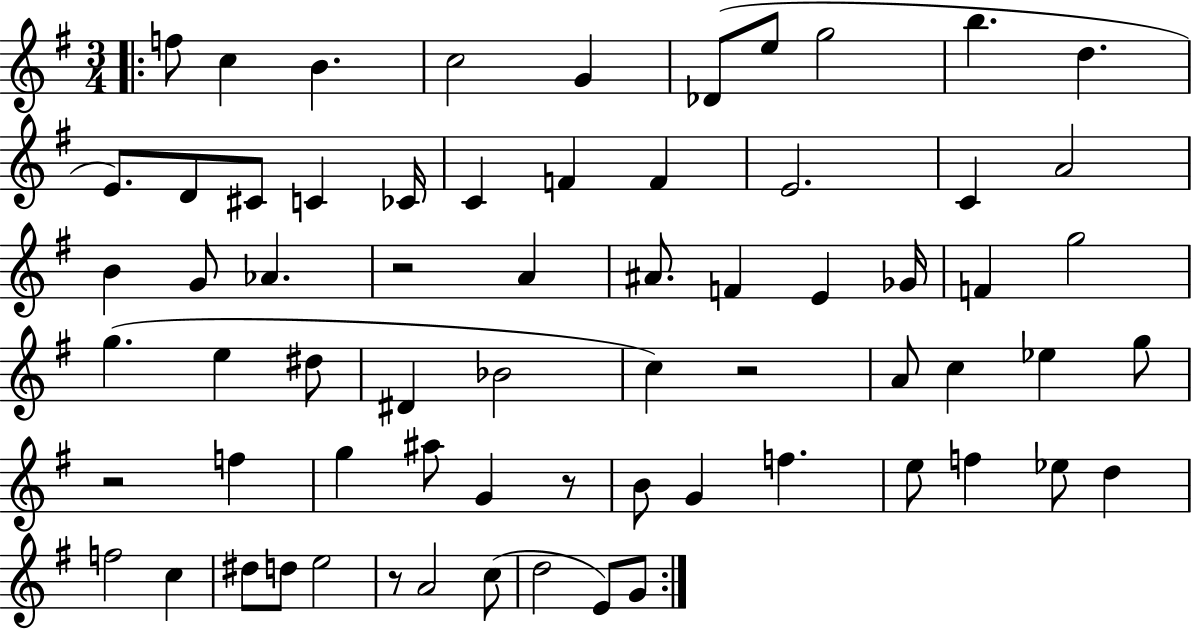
{
  \clef treble
  \numericTimeSignature
  \time 3/4
  \key g \major
  \repeat volta 2 { \bar ".|:" f''8 c''4 b'4. | c''2 g'4 | des'8( e''8 g''2 | b''4. d''4. | \break e'8.) d'8 cis'8 c'4 ces'16 | c'4 f'4 f'4 | e'2. | c'4 a'2 | \break b'4 g'8 aes'4. | r2 a'4 | ais'8. f'4 e'4 ges'16 | f'4 g''2 | \break g''4.( e''4 dis''8 | dis'4 bes'2 | c''4) r2 | a'8 c''4 ees''4 g''8 | \break r2 f''4 | g''4 ais''8 g'4 r8 | b'8 g'4 f''4. | e''8 f''4 ees''8 d''4 | \break f''2 c''4 | dis''8 d''8 e''2 | r8 a'2 c''8( | d''2 e'8) g'8 | \break }
}